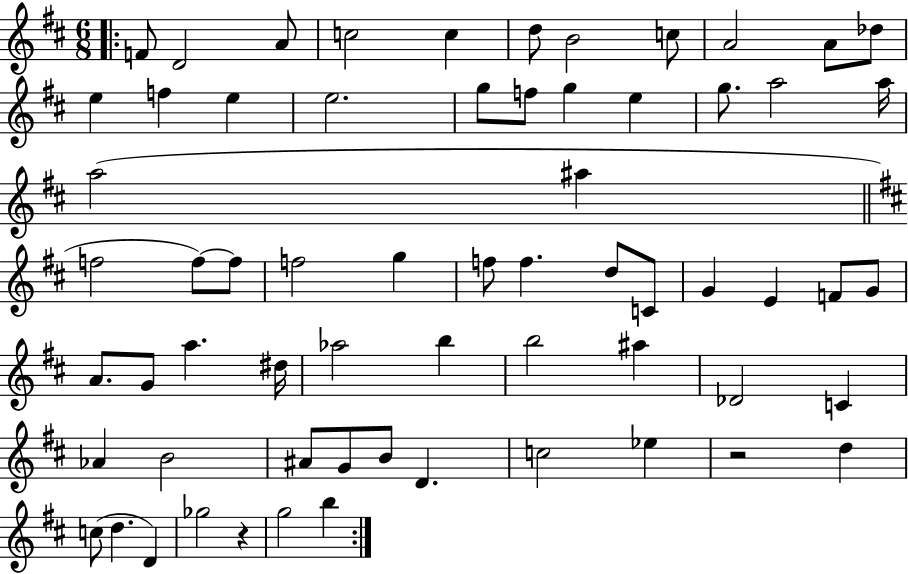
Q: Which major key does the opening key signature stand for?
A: D major